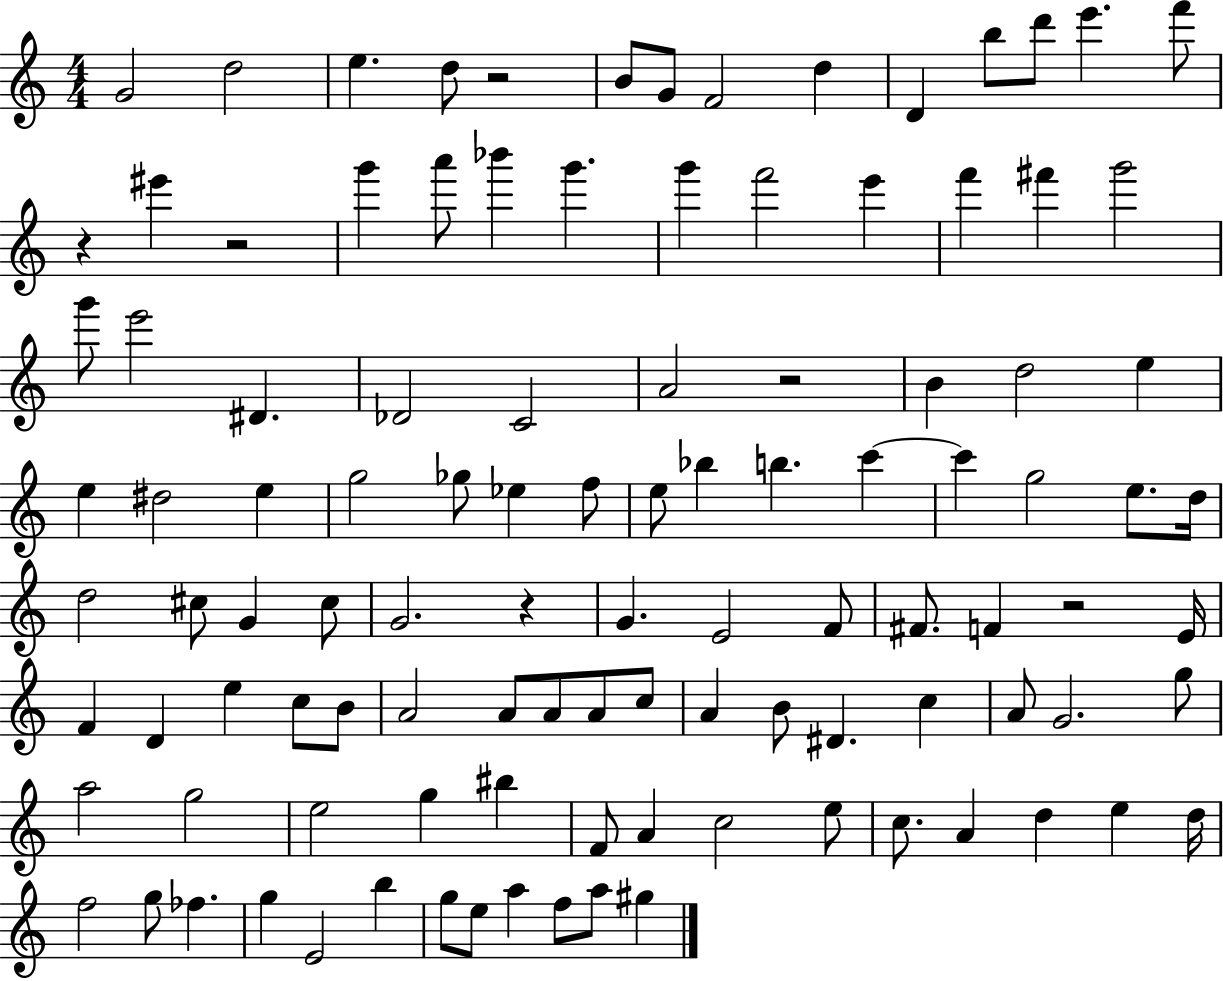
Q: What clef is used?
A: treble